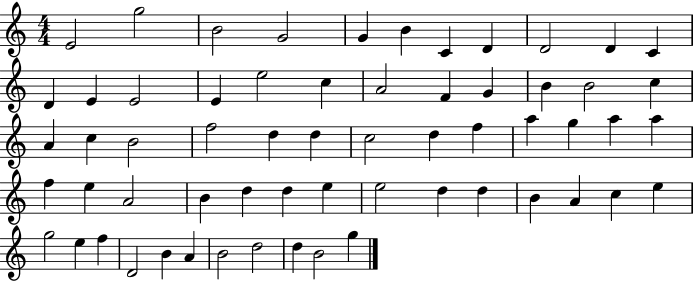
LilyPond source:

{
  \clef treble
  \numericTimeSignature
  \time 4/4
  \key c \major
  e'2 g''2 | b'2 g'2 | g'4 b'4 c'4 d'4 | d'2 d'4 c'4 | \break d'4 e'4 e'2 | e'4 e''2 c''4 | a'2 f'4 g'4 | b'4 b'2 c''4 | \break a'4 c''4 b'2 | f''2 d''4 d''4 | c''2 d''4 f''4 | a''4 g''4 a''4 a''4 | \break f''4 e''4 a'2 | b'4 d''4 d''4 e''4 | e''2 d''4 d''4 | b'4 a'4 c''4 e''4 | \break g''2 e''4 f''4 | d'2 b'4 a'4 | b'2 d''2 | d''4 b'2 g''4 | \break \bar "|."
}